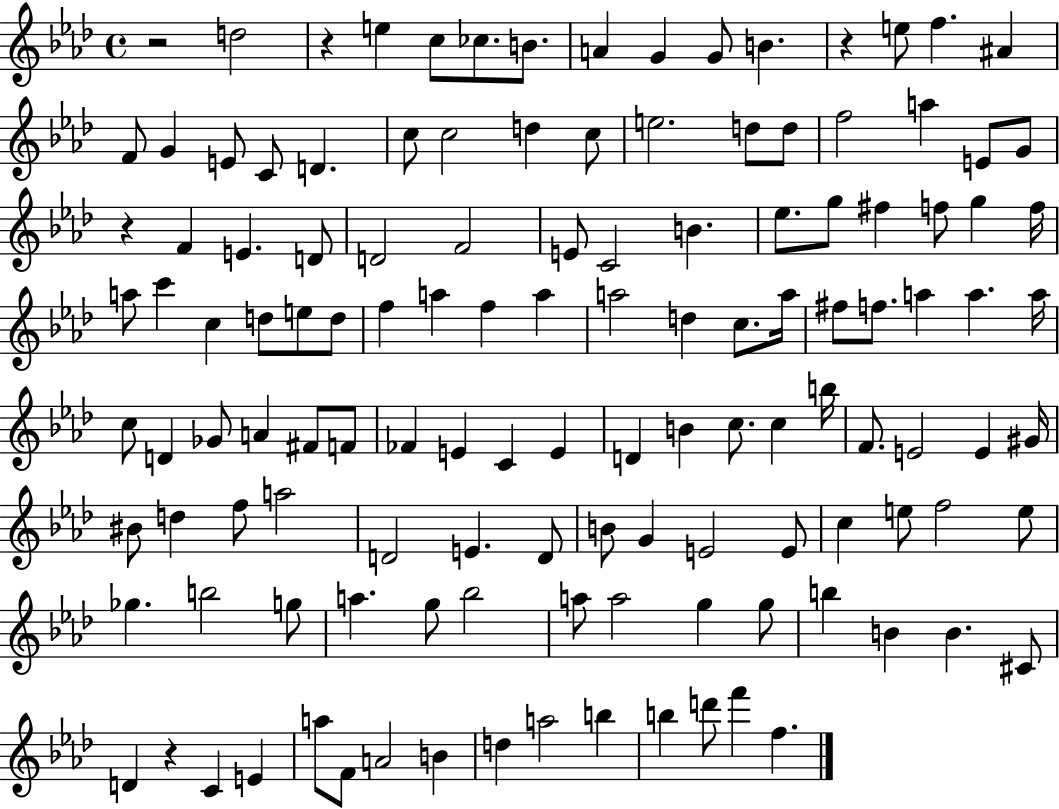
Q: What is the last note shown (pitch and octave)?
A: F5